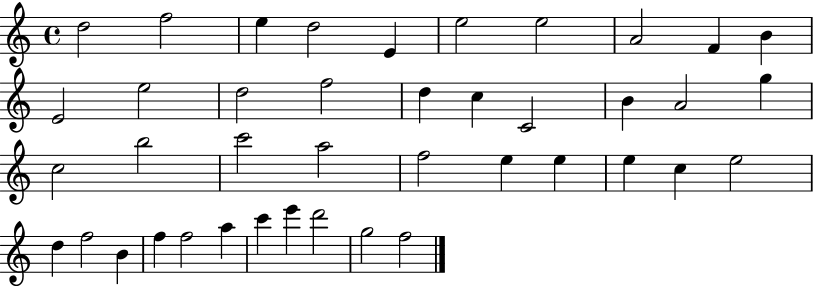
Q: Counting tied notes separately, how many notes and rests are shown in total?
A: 41